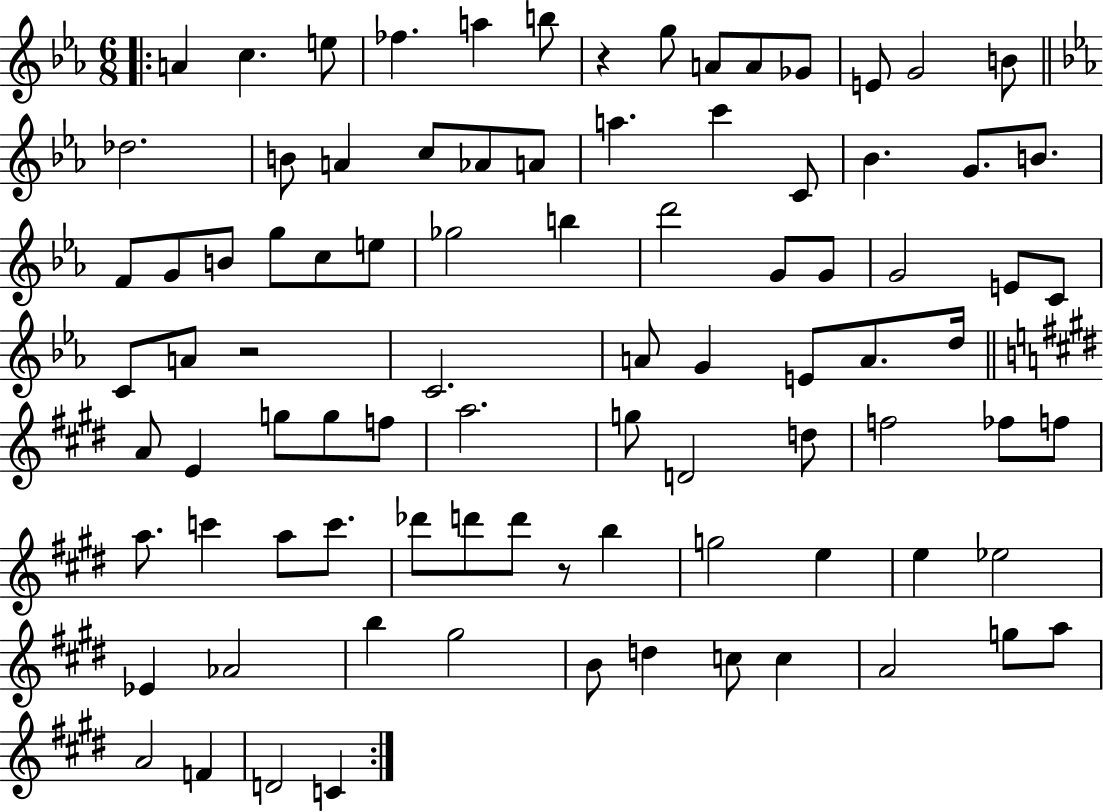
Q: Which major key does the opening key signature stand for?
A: Eb major